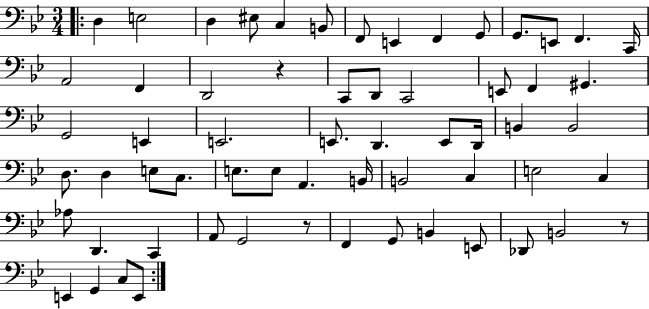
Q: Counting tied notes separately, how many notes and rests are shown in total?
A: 62